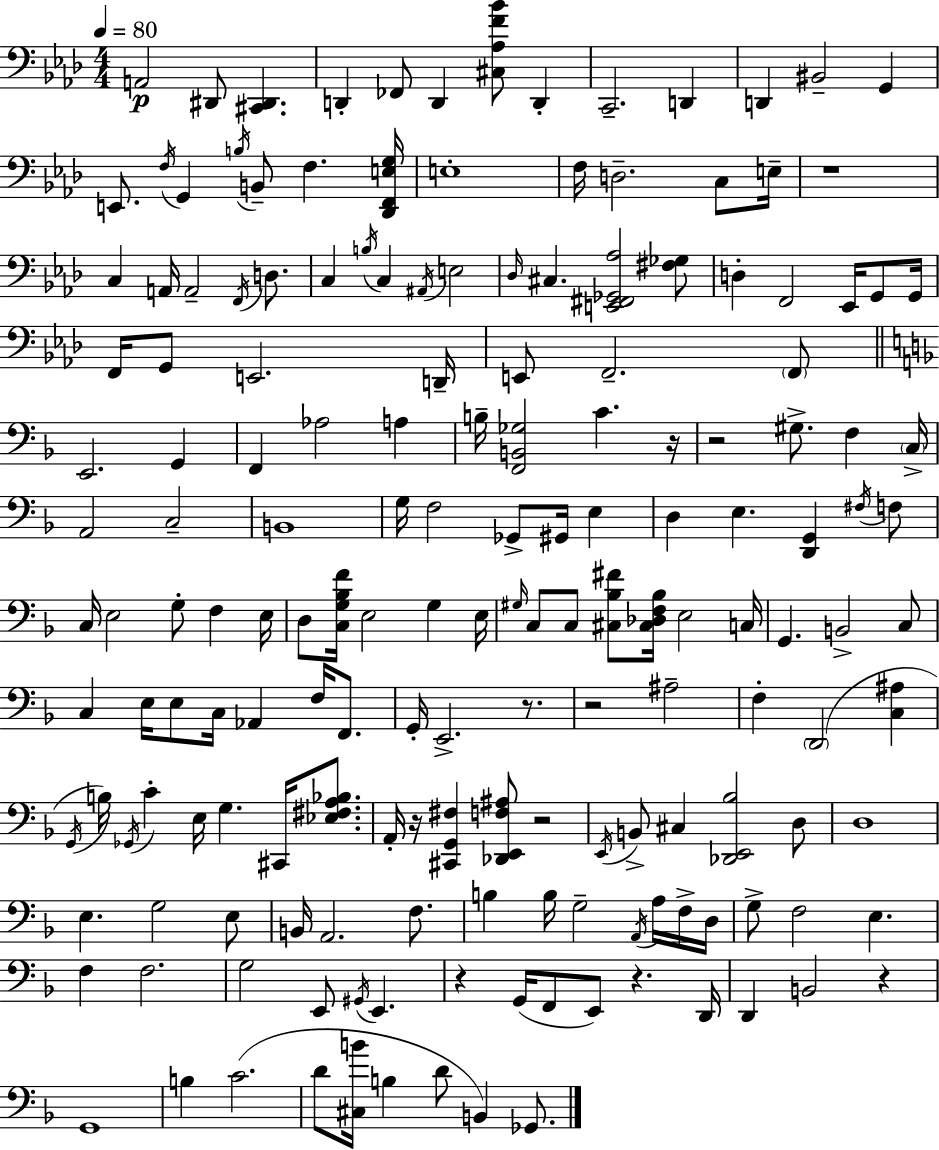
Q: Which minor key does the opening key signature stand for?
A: F minor